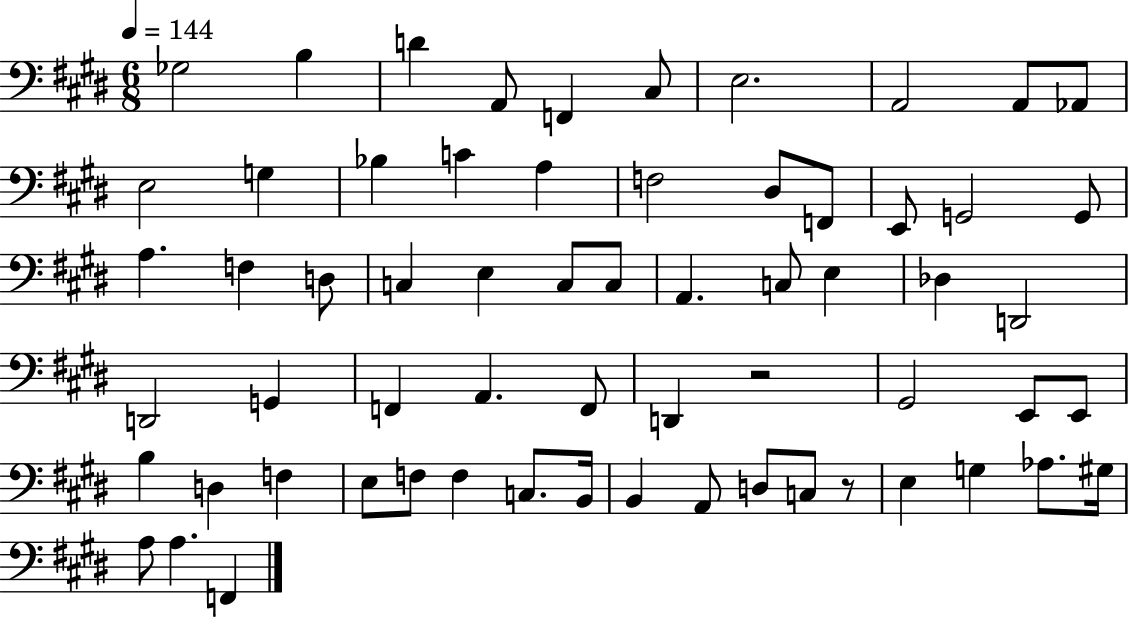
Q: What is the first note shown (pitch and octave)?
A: Gb3